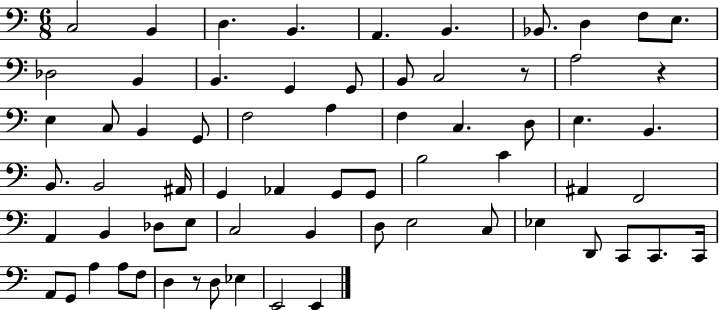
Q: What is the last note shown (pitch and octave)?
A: E2